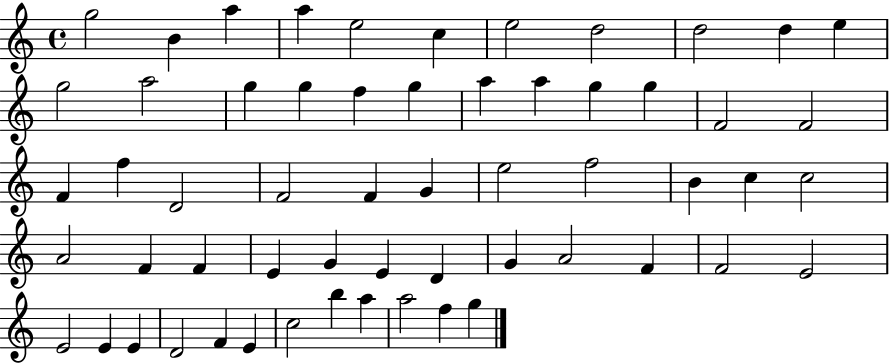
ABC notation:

X:1
T:
M:C
L:1/8
K:C
g4 B2 a2 | a2 e4 c2 | e4 d4 | d4 d2 e2 |
g4 a4 | g2 g2 f2 g2 | a2 a2 g2 g2 | F4 F4 |
F2 f2 D4 | F4 F2 G2 | e4 f4 | B2 c2 c4 |
A4 F2 F2 | E2 G2 E2 D2 | G2 A4 F2 | F4 E4 |
E4 E2 E2 | D4 F2 E2 | c4 b2 a2 | a4 f2 g2 |]